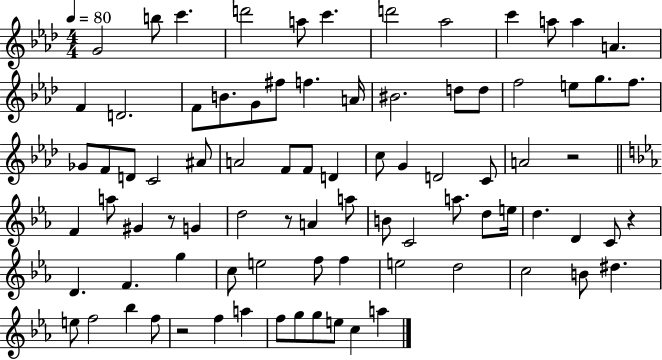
{
  \clef treble
  \numericTimeSignature
  \time 4/4
  \key aes \major
  \tempo 4 = 80
  g'2 b''8 c'''4. | d'''2 a''8 c'''4. | d'''2 aes''2 | c'''4 a''8 a''4 a'4. | \break f'4 d'2. | f'8 b'8. g'8 fis''8 f''4. a'16 | bis'2. d''8 d''8 | f''2 e''8 g''8. f''8. | \break ges'8 f'8 d'8 c'2 ais'8 | a'2 f'8 f'8 d'4 | c''8 g'4 d'2 c'8 | a'2 r2 | \break \bar "||" \break \key ees \major f'4 a''8 gis'4 r8 g'4 | d''2 r8 a'4 a''8 | b'8 c'2 a''8. d''8 e''16 | d''4. d'4 c'8 r4 | \break d'4. f'4. g''4 | c''8 e''2 f''8 f''4 | e''2 d''2 | c''2 b'8 dis''4. | \break e''8 f''2 bes''4 f''8 | r2 f''4 a''4 | f''8 g''8 g''8 e''8 c''4 a''4 | \bar "|."
}